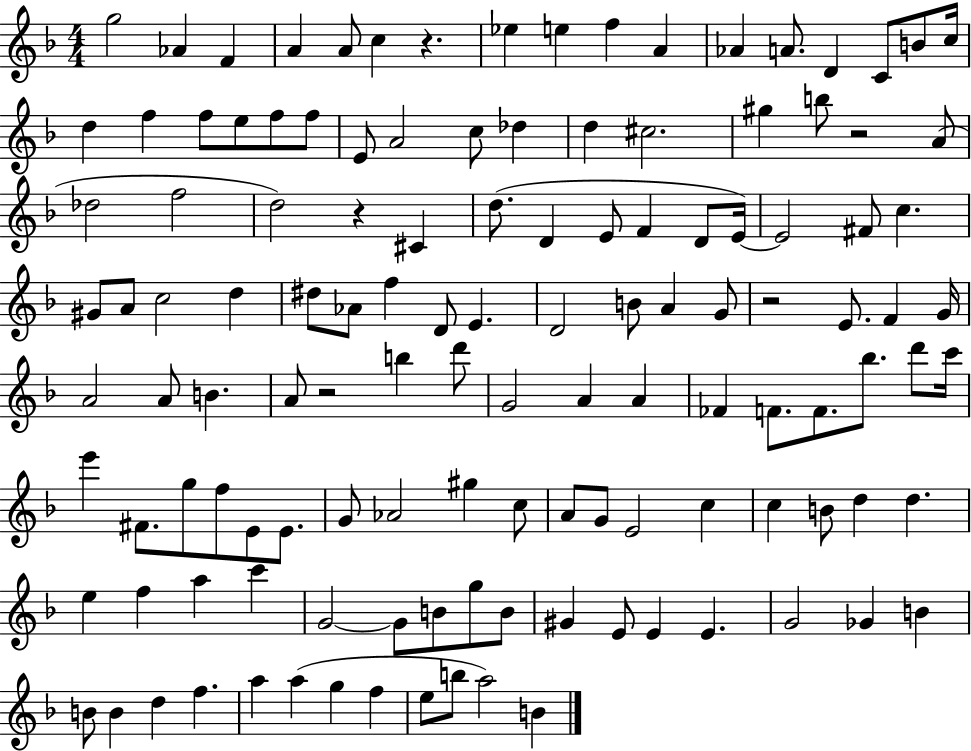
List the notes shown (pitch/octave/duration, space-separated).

G5/h Ab4/q F4/q A4/q A4/e C5/q R/q. Eb5/q E5/q F5/q A4/q Ab4/q A4/e. D4/q C4/e B4/e C5/s D5/q F5/q F5/e E5/e F5/e F5/e E4/e A4/h C5/e Db5/q D5/q C#5/h. G#5/q B5/e R/h A4/e Db5/h F5/h D5/h R/q C#4/q D5/e. D4/q E4/e F4/q D4/e E4/s E4/h F#4/e C5/q. G#4/e A4/e C5/h D5/q D#5/e Ab4/e F5/q D4/e E4/q. D4/h B4/e A4/q G4/e R/h E4/e. F4/q G4/s A4/h A4/e B4/q. A4/e R/h B5/q D6/e G4/h A4/q A4/q Fb4/q F4/e. F4/e. Bb5/e. D6/e C6/s E6/q F#4/e. G5/e F5/e E4/e E4/e. G4/e Ab4/h G#5/q C5/e A4/e G4/e E4/h C5/q C5/q B4/e D5/q D5/q. E5/q F5/q A5/q C6/q G4/h G4/e B4/e G5/e B4/e G#4/q E4/e E4/q E4/q. G4/h Gb4/q B4/q B4/e B4/q D5/q F5/q. A5/q A5/q G5/q F5/q E5/e B5/e A5/h B4/q